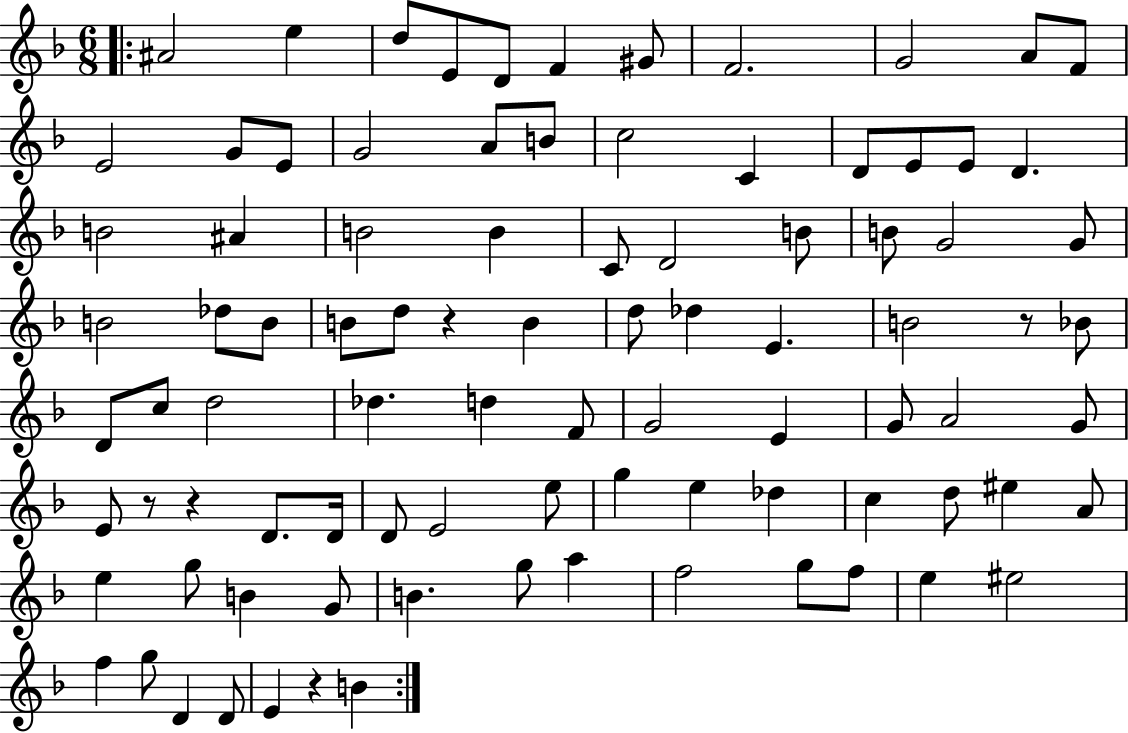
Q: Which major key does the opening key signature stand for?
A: F major